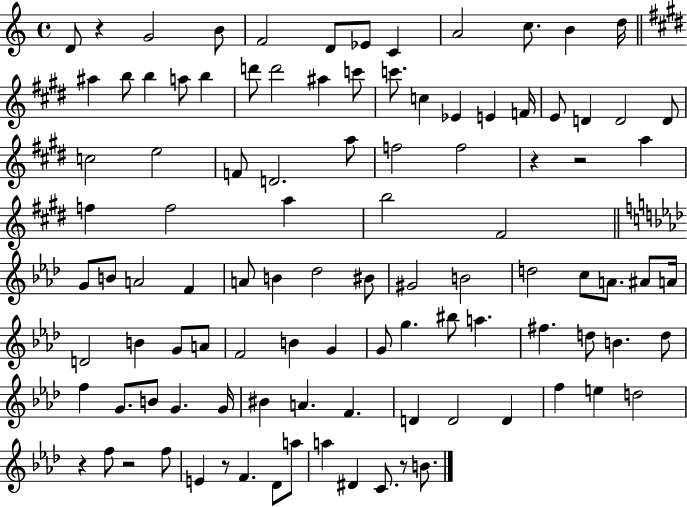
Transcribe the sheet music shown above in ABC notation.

X:1
T:
M:C
L:1/8
K:C
D z2 G4 B | F4 D _E C2 | A4 c3/2 B2 d/2 ||
K:E
^a2 b b2 =a b2 | =d' =d'4 ^a2 =c' | =c'3/2 =c2 _E2 =E2 =F/2 | E =D2 =D4 =D |
=c4 e4 | =F =D6 a | =f4 =f4 | z2 z4 a2 |
=f2 =f4 a2 | b4 F4 ||
K:Ab
G =B =A4 F2 | =A =B2 d4 ^B | ^G4 =B4 | =d4 c =A3/2 ^A =A/2 |
=D4 =B2 G =A | F4 =B2 G2 | G g3 ^b =a3 | ^f3 =d =B3 =d |
f2 G3/2 =B G3 G/2 | ^B2 =A3 F3 | =D2 =D4 =D2 | f2 =e2 =d4 |
z2 f z4 f | =E2 z F3 D =a | =a2 ^D2 C3/2 z =B3/2 |]